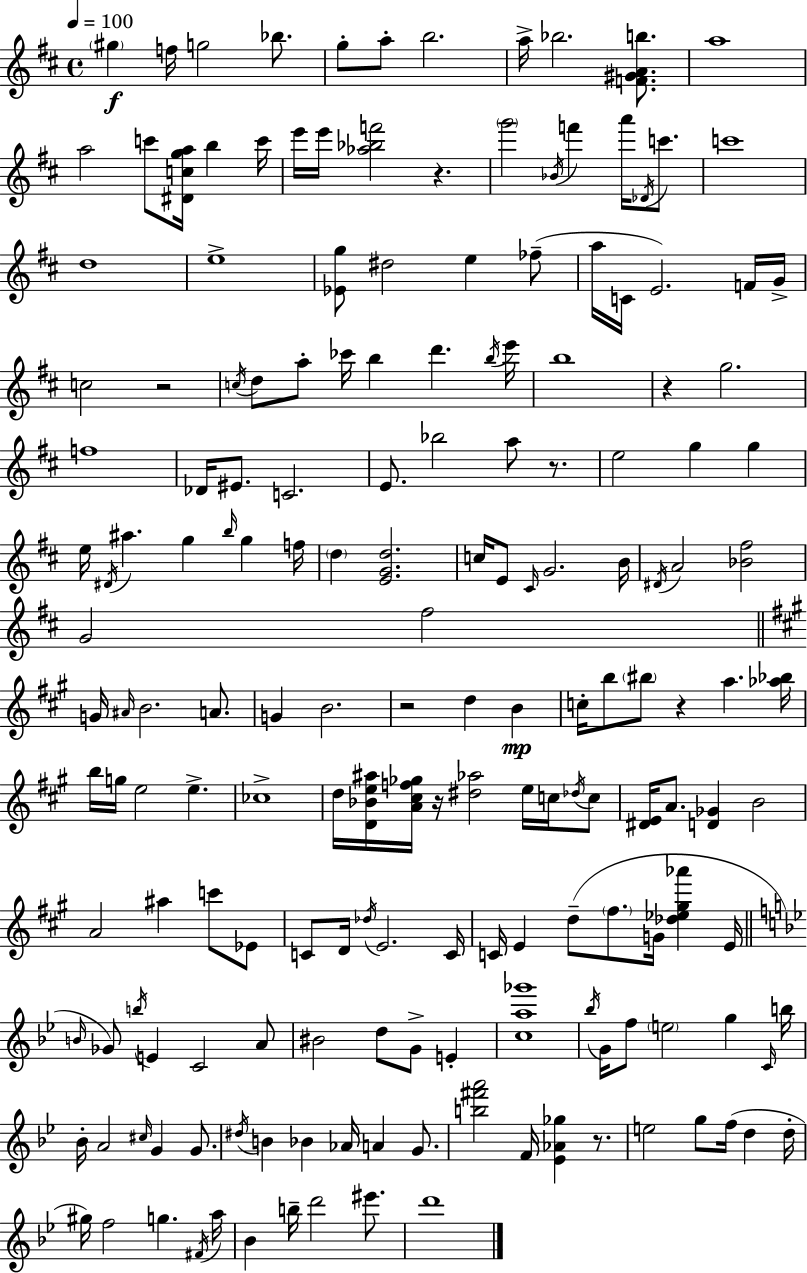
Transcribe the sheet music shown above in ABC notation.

X:1
T:
M:C
L:1/8
Q:1/4=100
K:D
!f!^g2 =f/2 =g4 _b3/2 | .g .a b6 | !accent!a/2 _b6 [=F^GA=b]3/2 | a8 |
a4 =c' [^D=cga]/2 b2 =c'/2 | e'/2 e'/2 [_a_b=f']4 z3 | g'4 {/_B/2} =f'2 a'/2 {/_D/2} =c'3/2 | =c'8 |
d8 | !accent!e8 | [_Eg] ^d4 =e2 (!tenuto!_f | a/2 =C/2 E6) =F/2 !accent!G/2 |
=c4 z4 | {/=c/2} d .a _c'/2 b2 d'3 {/b/2} e'/2 | b8 | z2 g6 |
=f8 | _D/2 ^E3/2 =C6 | E3/2 _b4 a z3/2 | e4 g2 g2 |
e/2 {/^D/2} ^a3 g2 {b/2} g2 =f/2 | d2 [EGd]6 | =c/2 E {^C/2} G6 B/2 | {/^D/2} A4 [_Bf]4 |
G4 f4 ||
K:A
=G/2 {^A/2} B6 =A3/2 | =G2 B6 | z4 d2 !mp!B2 | .=c/2 b ^b z2 a3 [_a_b]/2 |
b/2 =g/2 e4 !accent!e3 | !accent!_c8 | d/2 [D_Be^a]/2 [=Ac=f_g]/2 z/2 [^d_a]4 e/2 =c/2 {/_d/2} =c | [^DE]/2 A3/2 [=D_G]2 B4 |
A4 ^a2 =c' _E | =C D/2 {/_d/2} E6 =C/2 | =C/2 E2 (!tenuto!d f3/2 =G/2 [_d_e^g_a']2 =E/2 ||
K:Gm
{=B/2} _G) {/=b/2} =E2 C4 A | ^B4 d !accent!G .=E2 | [ca_g']8 | {/b/2} G/2 f =e4 g2 {C/2} =b/2 |
.B/2 A4 {^c/2} G2 G3/2 | {/^d/2} =B2 _B2 _A/2 =A2 G3/2 | [=b^f'a']4 =F/2 [E_A_g]2 z3/2 | =e4 g (f/2 d2 .d/2 |
^g/2) f4 =g3 {/^F/2} a/2 | B2 !tenuto!=b/2 d'4 ^e'3/2 | d'8 |]